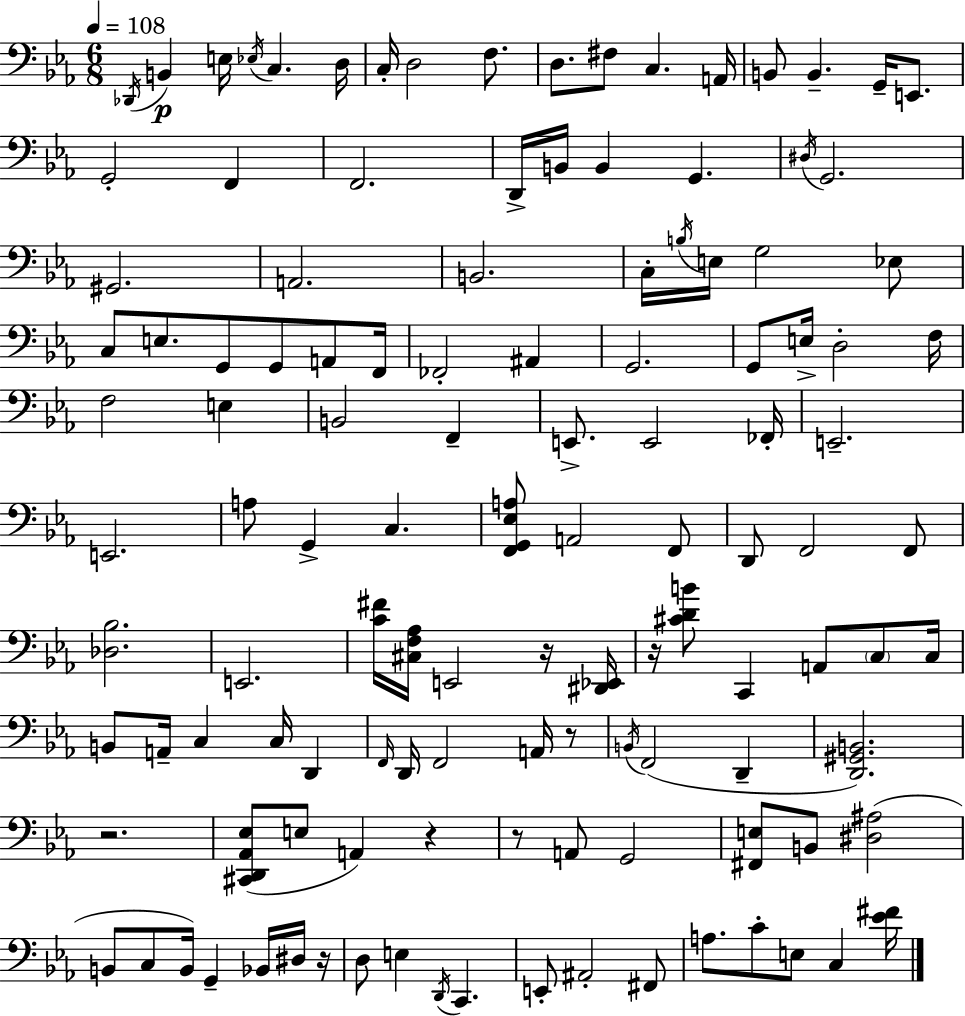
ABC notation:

X:1
T:
M:6/8
L:1/8
Q:1/4=108
K:Cm clef=bass
{/_D,,/2} !p!=B,,2 =E,/2 {/_E,/2} C,3 =D,/2 | .C,/2 D,4 F,3/2 | D,3/2 ^F, C,3 =A,,/2 | =B,, !tenuto!=B,,3 !tenuto!G,,/2 =E,,3/2 |
.G,,4 F,,2 | F,,6 | !accent!D,,/2 =B,,/2 =B,,2 G,,3 | {/^D,/2} G,,6 |
^G,,6 | =A,,6 | =B,,6 | .C,/2 {/=B,/2} =E,/2 G,4 _E, |
C, =E,3/2 G,, G,, =A,, F,,/2 | ._F,,4 ^A,,2 | G,,6 | G,, !accent!=E,/2 .D,4 F,/2 |
F,4 =E,2 | =B,,4 !tenuto!F,,2 | !accent!=E,,3/2 =E,,4 ._F,,/2 | !tenuto!=E,,6 |
=E,,6 | =A, !accent!G,,2 C,3 | [F,,G,,E,=A,] =A,,4 F,, | D,, F,,4 F,, |
[_D,B,]6 | =E,,6 | [C^F]/2 [^C,=F,A,]/2 =E,,4 z/2 [^D,,_E,,]/2 | z/2 [^CD=B] =C,,2 =A,, =C, =C,/2 |
=B,, !tenuto!=A,,/2 C,2 C,/2 D,,2 | {F,,/2} D,,/2 F,,4 =A,,/2 z | {/=B,,/2} (F,,4 !tenuto!D,,2 | [D,,^G,,=B,,]6) |
z6 | ([^C,,D,,A,,E,] =E, =A,,2) z2 | z =A,, G,,4 | [^F,,=E,] =B,, ([^D,^A,]4 |
=B,, C, =B,,/2) !tenuto!G,,2 _B,,/2 ^D,/2 z/2 | D, =E,2 {/D,,/2} C,,3 | .=E,, .^A,,4 ^F,, | =A,3/2 .C =E, C,2 [_E^F]/2 |]